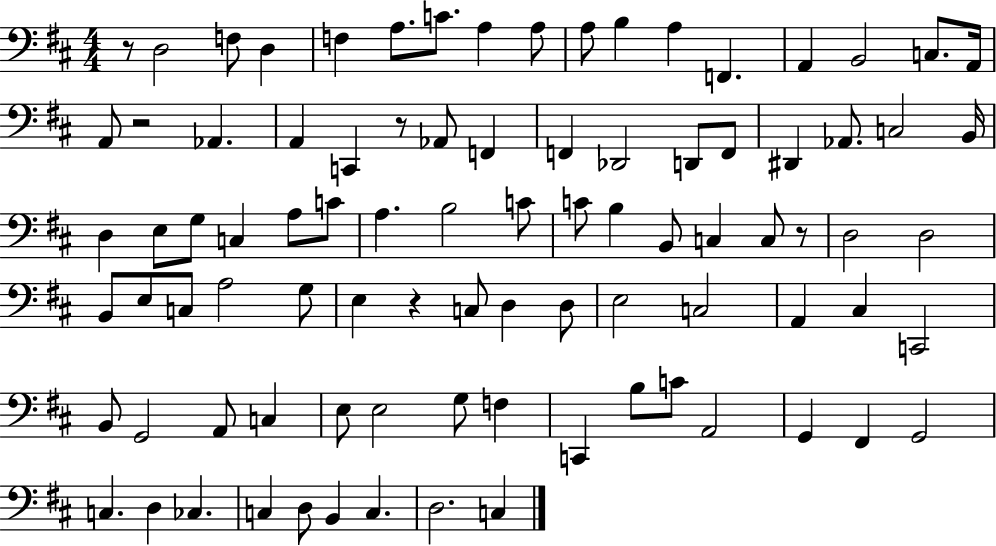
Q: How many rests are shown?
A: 5